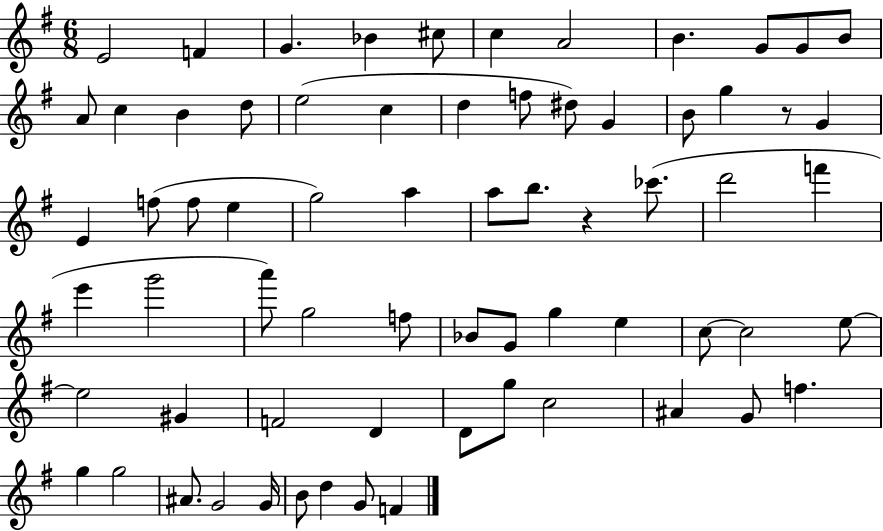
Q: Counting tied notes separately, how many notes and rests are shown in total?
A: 68